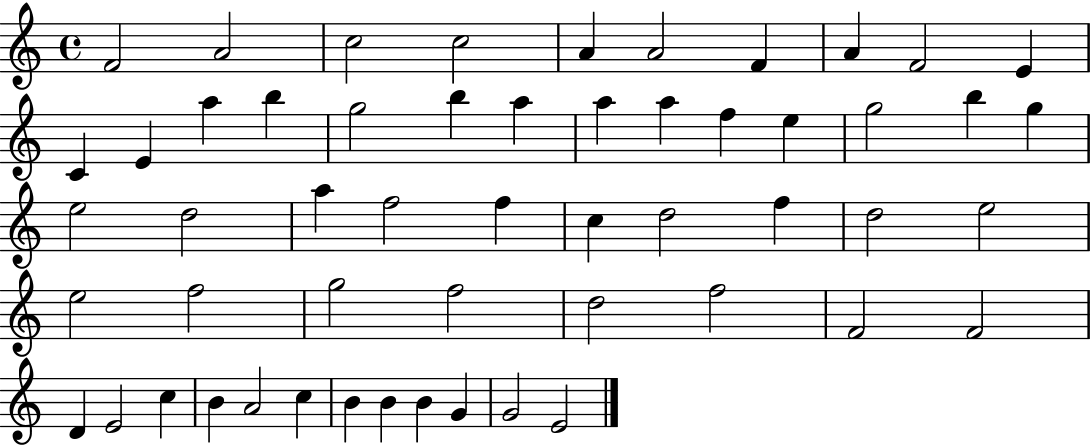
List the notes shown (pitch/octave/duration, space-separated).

F4/h A4/h C5/h C5/h A4/q A4/h F4/q A4/q F4/h E4/q C4/q E4/q A5/q B5/q G5/h B5/q A5/q A5/q A5/q F5/q E5/q G5/h B5/q G5/q E5/h D5/h A5/q F5/h F5/q C5/q D5/h F5/q D5/h E5/h E5/h F5/h G5/h F5/h D5/h F5/h F4/h F4/h D4/q E4/h C5/q B4/q A4/h C5/q B4/q B4/q B4/q G4/q G4/h E4/h